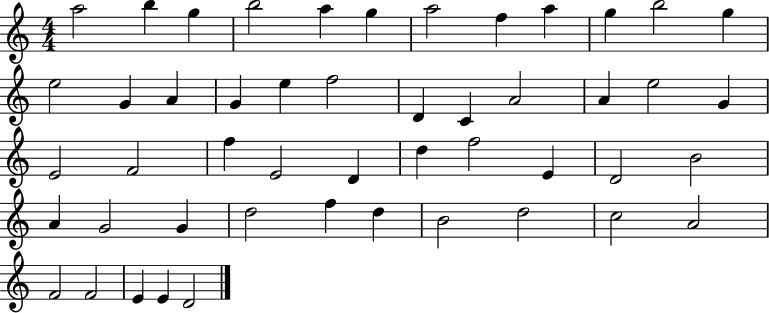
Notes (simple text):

A5/h B5/q G5/q B5/h A5/q G5/q A5/h F5/q A5/q G5/q B5/h G5/q E5/h G4/q A4/q G4/q E5/q F5/h D4/q C4/q A4/h A4/q E5/h G4/q E4/h F4/h F5/q E4/h D4/q D5/q F5/h E4/q D4/h B4/h A4/q G4/h G4/q D5/h F5/q D5/q B4/h D5/h C5/h A4/h F4/h F4/h E4/q E4/q D4/h